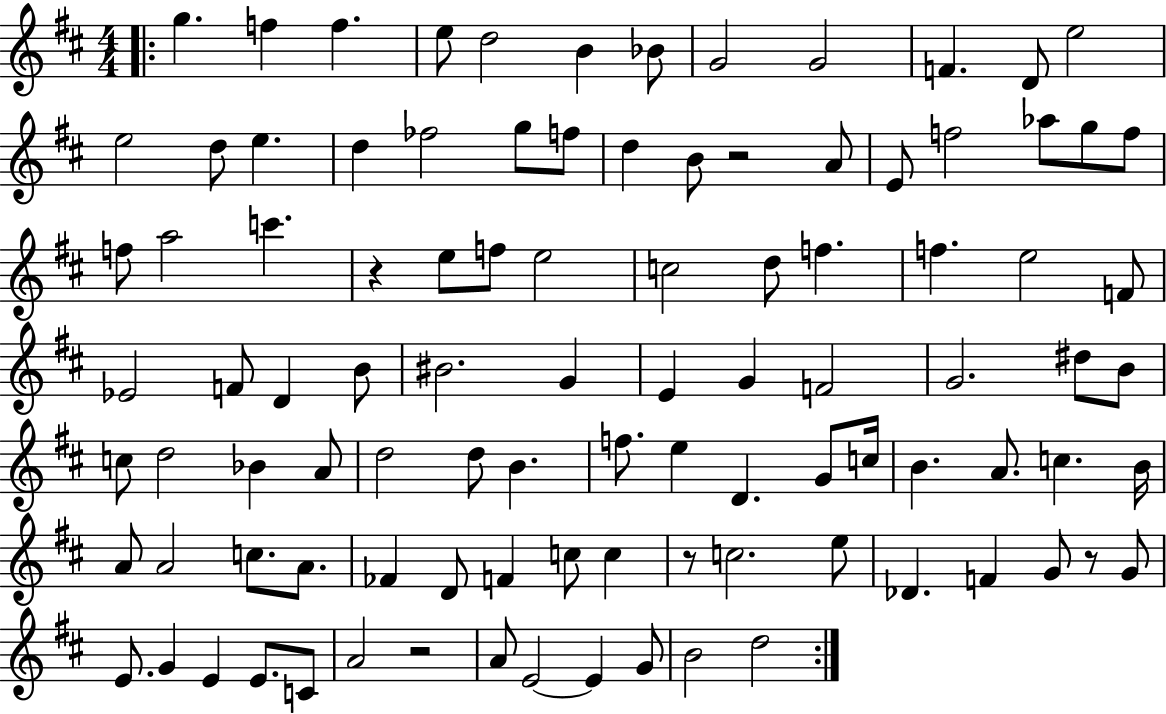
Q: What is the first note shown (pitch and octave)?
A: G5